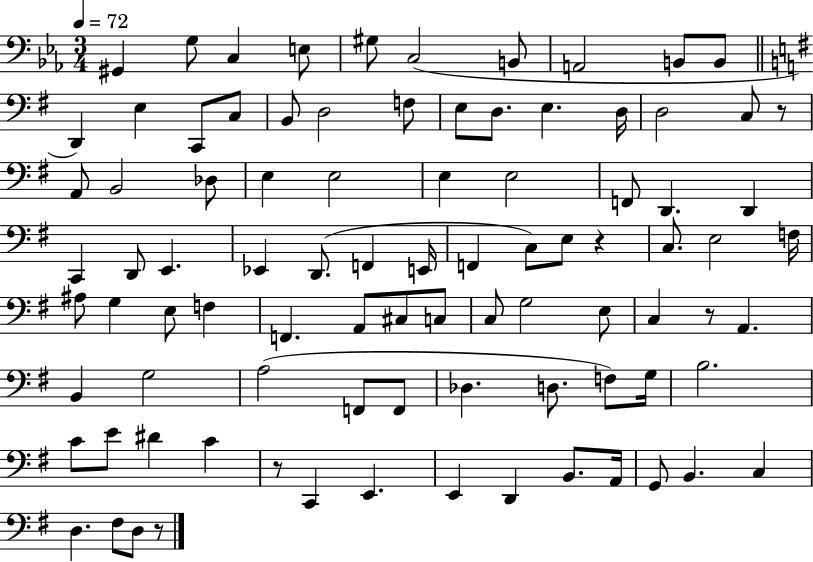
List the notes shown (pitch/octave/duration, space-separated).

G#2/q G3/e C3/q E3/e G#3/e C3/h B2/e A2/h B2/e B2/e D2/q E3/q C2/e C3/e B2/e D3/h F3/e E3/e D3/e. E3/q. D3/s D3/h C3/e R/e A2/e B2/h Db3/e E3/q E3/h E3/q E3/h F2/e D2/q. D2/q C2/q D2/e E2/q. Eb2/q D2/e. F2/q E2/s F2/q C3/e E3/e R/q C3/e. E3/h F3/s A#3/e G3/q E3/e F3/q F2/q. A2/e C#3/e C3/e C3/e G3/h E3/e C3/q R/e A2/q. B2/q G3/h A3/h F2/e F2/e Db3/q. D3/e. F3/e G3/s B3/h. C4/e E4/e D#4/q C4/q R/e C2/q E2/q. E2/q D2/q B2/e. A2/s G2/e B2/q. C3/q D3/q. F#3/e D3/e R/e